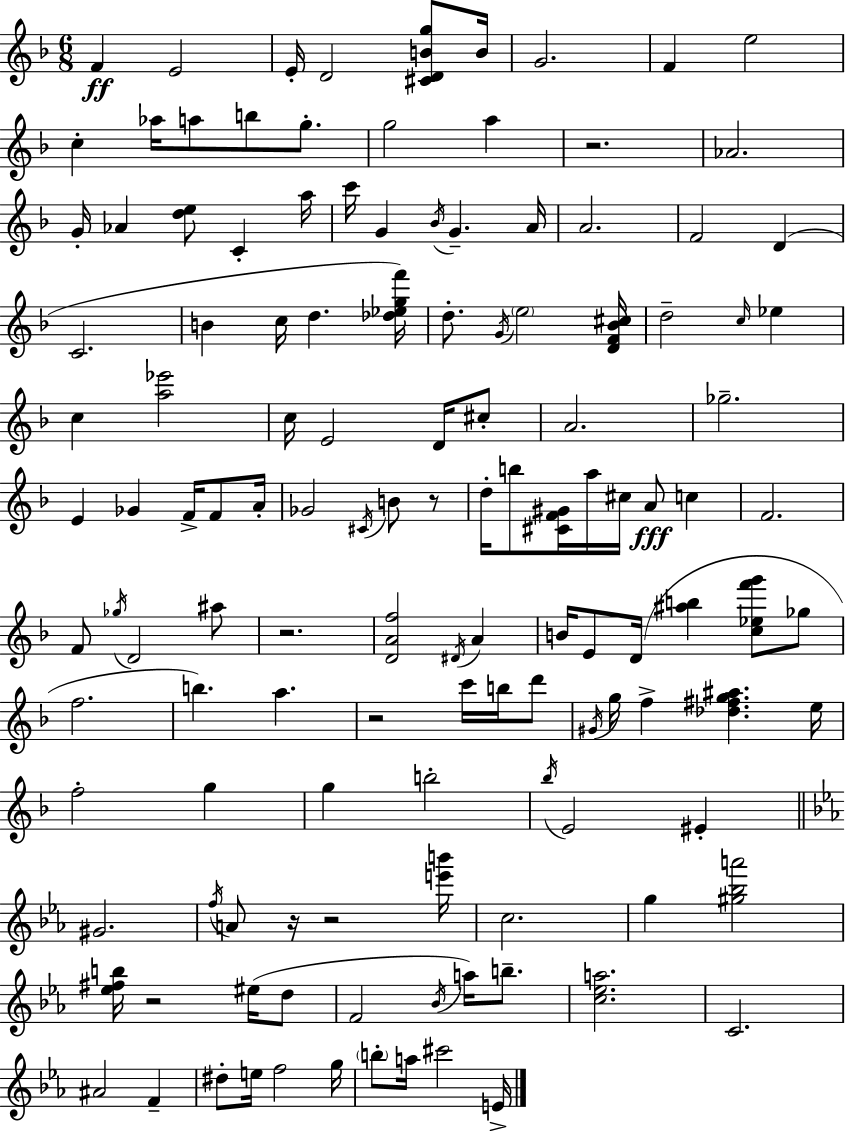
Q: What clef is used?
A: treble